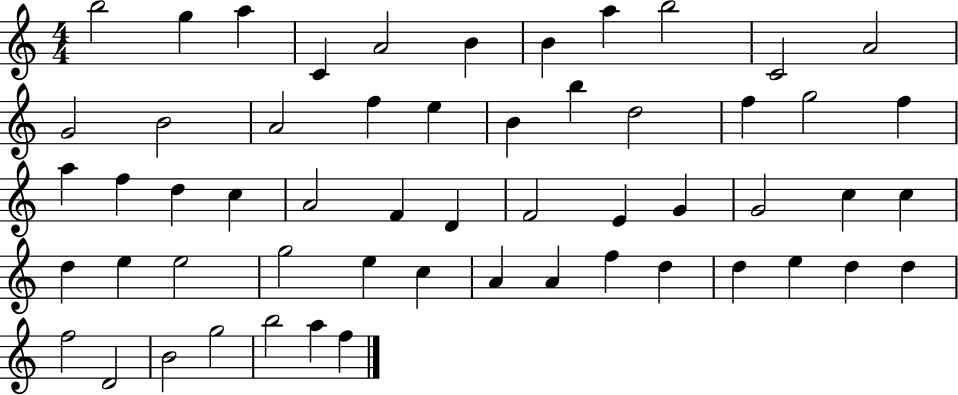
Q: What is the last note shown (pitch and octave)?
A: F5